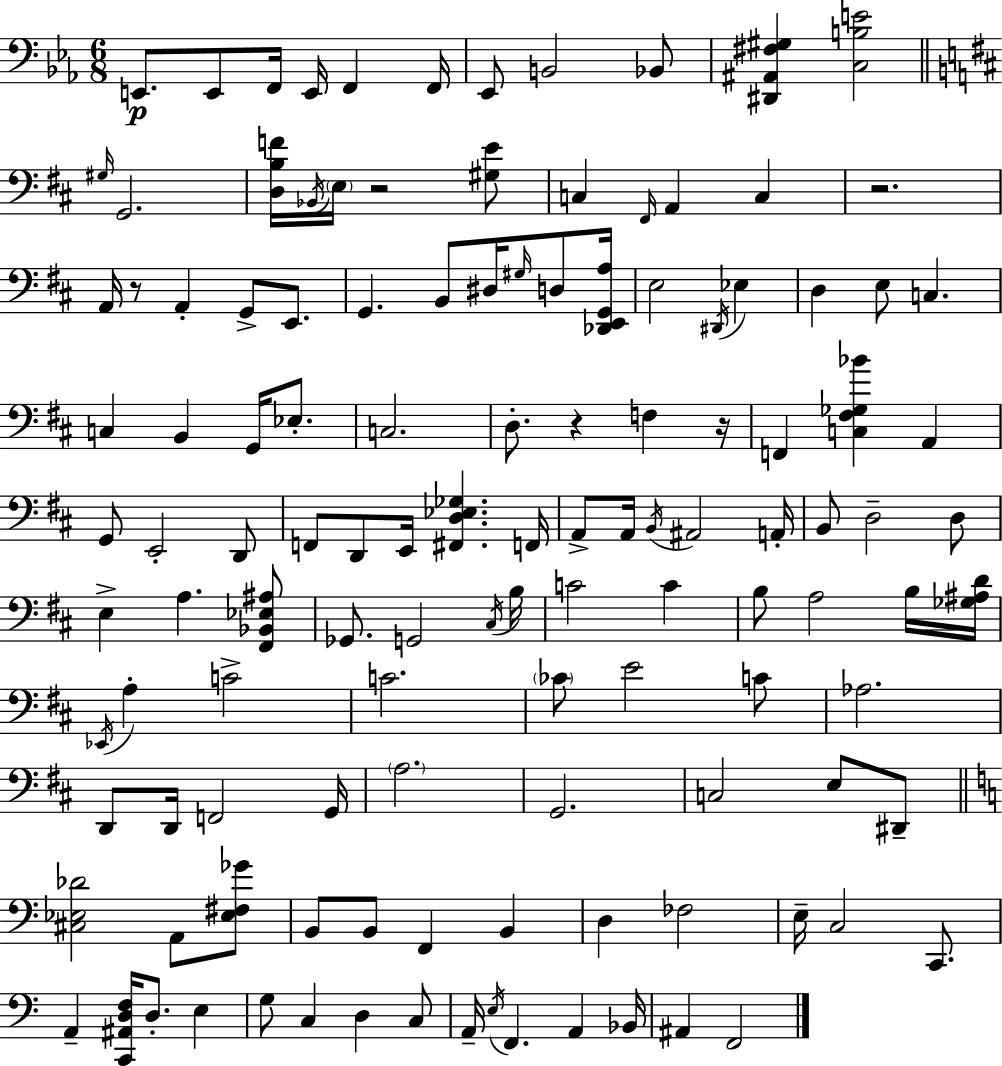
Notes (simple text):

E2/e. E2/e F2/s E2/s F2/q F2/s Eb2/e B2/h Bb2/e [D#2,A#2,F#3,G#3]/q [C3,B3,E4]/h {G#3/s} G2/h. [D3,B3,F4]/s {Bb2/s} E3/s R/h [G#3,E4]/e C3/q {F#2/s} A2/q C3/q R/h. A2/s R/e A2/q G2/e E2/e. G2/q. B2/e D#3/s {G#3/s} D3/e [Db2,E2,G2,A3]/s E3/h {D#2/s} Eb3/q D3/q E3/e C3/q. C3/q B2/q G2/s Eb3/e. C3/h. D3/e. R/q F3/q R/s F2/q [C3,F#3,Gb3,Bb4]/q A2/q G2/e E2/h D2/e F2/e D2/e E2/s [F#2,D3,Eb3,Gb3]/q. F2/s A2/e A2/s {B2/s} A#2/h A2/s B2/e D3/h D3/e E3/q A3/q. [F#2,Bb2,Eb3,A#3]/e Gb2/e. G2/h {C#3/s} B3/s C4/h C4/q B3/e A3/h B3/s [Gb3,A#3,D4]/s {Eb2/s} A3/q C4/h C4/h. Cb4/e E4/h C4/e Ab3/h. D2/e D2/s F2/h G2/s A3/h. G2/h. C3/h E3/e D#2/e [C#3,Eb3,Db4]/h A2/e [Eb3,F#3,Gb4]/e B2/e B2/e F2/q B2/q D3/q Fb3/h E3/s C3/h C2/e. A2/q [C2,A#2,D3,F3]/s D3/e. E3/q G3/e C3/q D3/q C3/e A2/s {E3/s} F2/q. A2/q Bb2/s A#2/q F2/h